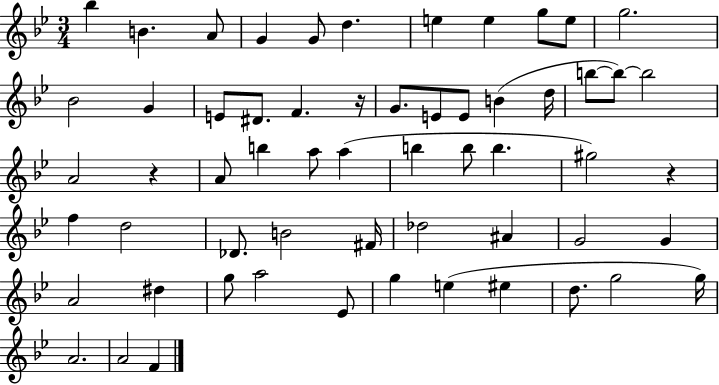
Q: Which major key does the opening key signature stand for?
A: Bb major